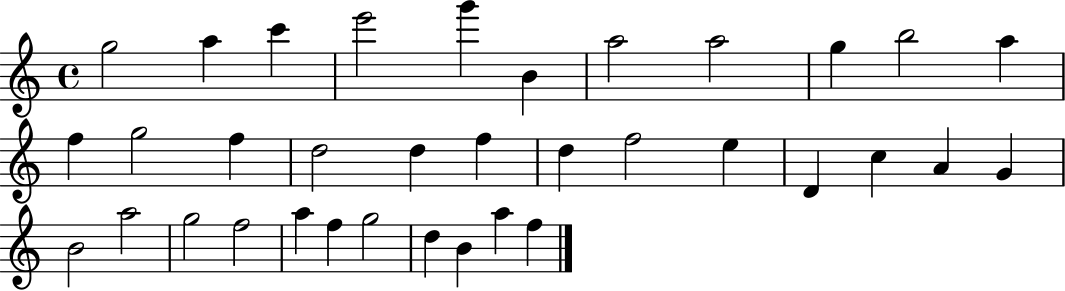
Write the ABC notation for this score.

X:1
T:
M:C
L:1/8
K:C
g4 a2 c'2 | e'4 g'2 B2 | a4 a4 | g2 b4 a2 |
f2 g4 f2 | d4 d2 f2 | d2 f4 e2 | D2 c2 A2 G2 |
B4 a4 | g4 f4 | a2 f2 g4 | d2 B2 a2 f2 |]